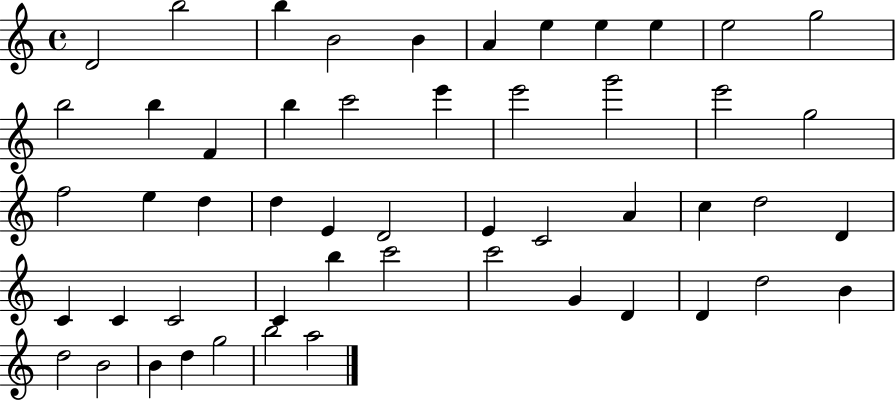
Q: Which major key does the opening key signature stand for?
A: C major